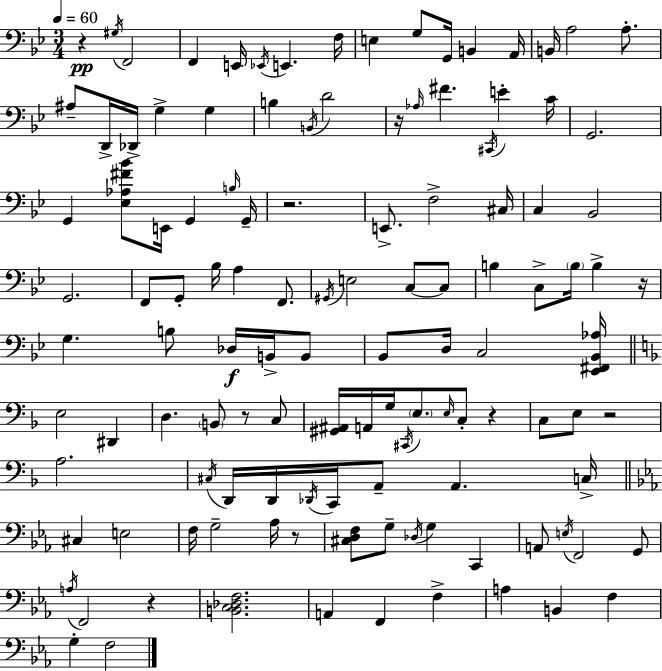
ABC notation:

X:1
T:
M:3/4
L:1/8
Q:1/4=60
K:Bb clef=bass
!pp!z2 {/^G,/2} F,,4 | F,,2 =E,,/2 {/_E,,/2} =E,,3 F,/2 | =E,2 G, G,,/2 =B,,2 A,,/2 | =B,,/2 A,4 .A,3/2 |
!tenuto!^A, !accent!D,,/2 !accent!_D,,/2 !accent!G,2 G,2 | =B,2 {/=B,,/2} D4 | z/2 {_A,/2} ^F3 {/^C,,/2} .=E2 =C/2 | G,,6 |
G,,2 [E,_A,^FB] =E,,/2 G,,2 {=B,/2} !tenuto!G,,/2 | z6 | !accent!=E,,3/2 !accent!F,4 ^C,/2 | C,2 B,,4 |
G,,6 | F,, .G,, B,/2 A,2 F,,3/2 | {/^G,,/2} =E,4 C,- C, | =B,2 !accent!C, =B,/2 !accent!=B,2 z/2 |
G,3 =B, !f!_D,/2 !accent!=B,,/2 =B,, | B,, D,/2 C,4 [E,,^F,,B,,_A,]/2 ||
K:F clef=bass
E,4 ^D,,2 | D,3 =B,, z C, | [^G,,^A,,]/2 =A,,/2 =G,/2 {/^C,,/2} E,3/2 {E,/2} .=C, z2 | C, E, z4 |
A,6 | {/^C,/2} D,,/2 D,,/2 {/_D,,/2} =C,,/2 !tenuto!A,, A,,3 !accent!=C,/2 ||
K:Cm clef=bass
^C,2 =E,4 | F,/2 !tenuto!G,4 A,/2 z | [^C,D,F,] !tenuto!G, {/_D,/2} G,2 =C,,2 | =A,, {/=E,/2} F,,4 G,, |
{/=A,/2} F,,4 z2 | [=B,,C,_D,F,]6 | =A,,2 F,,2 !accent!F,2 | =A,2 =B,,2 F,2 |
.G,2 F,4 |]